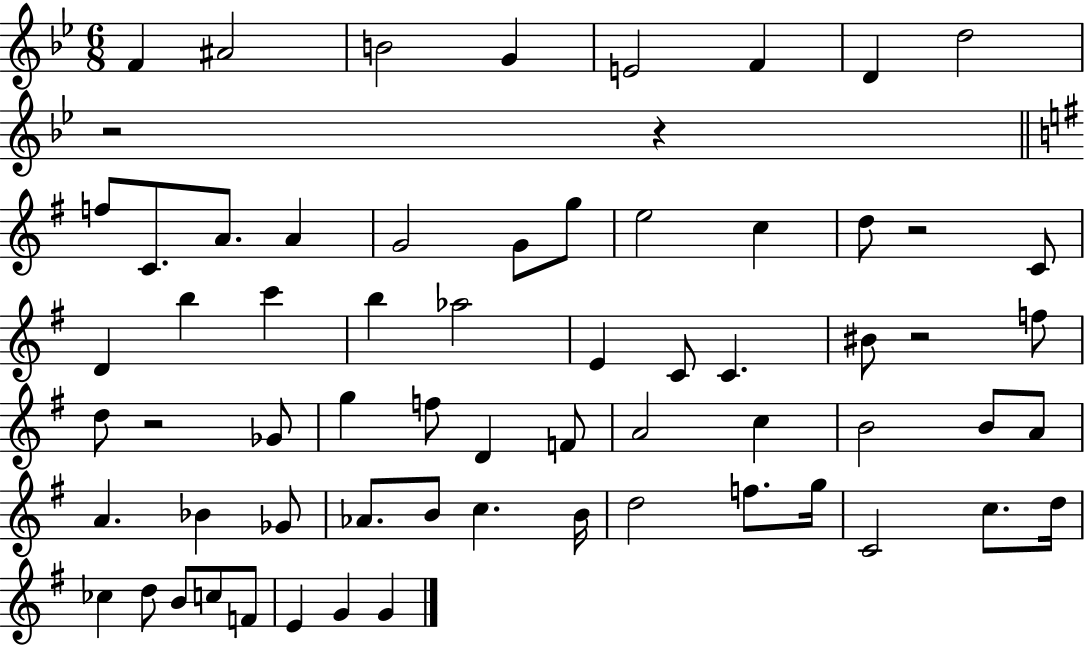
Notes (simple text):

F4/q A#4/h B4/h G4/q E4/h F4/q D4/q D5/h R/h R/q F5/e C4/e. A4/e. A4/q G4/h G4/e G5/e E5/h C5/q D5/e R/h C4/e D4/q B5/q C6/q B5/q Ab5/h E4/q C4/e C4/q. B#4/e R/h F5/e D5/e R/h Gb4/e G5/q F5/e D4/q F4/e A4/h C5/q B4/h B4/e A4/e A4/q. Bb4/q Gb4/e Ab4/e. B4/e C5/q. B4/s D5/h F5/e. G5/s C4/h C5/e. D5/s Cb5/q D5/e B4/e C5/e F4/e E4/q G4/q G4/q